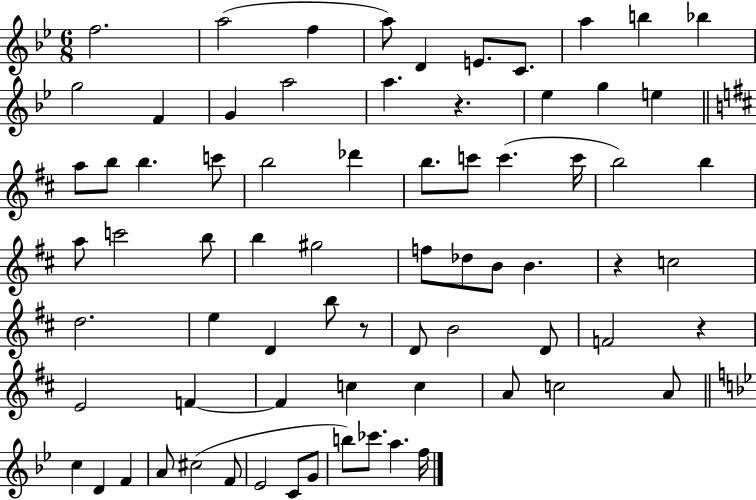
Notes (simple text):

F5/h. A5/h F5/q A5/e D4/q E4/e. C4/e. A5/q B5/q Bb5/q G5/h F4/q G4/q A5/h A5/q. R/q. Eb5/q G5/q E5/q A5/e B5/e B5/q. C6/e B5/h Db6/q B5/e. C6/e C6/q. C6/s B5/h B5/q A5/e C6/h B5/e B5/q G#5/h F5/e Db5/e B4/e B4/q. R/q C5/h D5/h. E5/q D4/q B5/e R/e D4/e B4/h D4/e F4/h R/q E4/h F4/q F4/q C5/q C5/q A4/e C5/h A4/e C5/q D4/q F4/q A4/e C#5/h F4/e Eb4/h C4/e G4/e B5/e Cb6/e. A5/q. F5/s